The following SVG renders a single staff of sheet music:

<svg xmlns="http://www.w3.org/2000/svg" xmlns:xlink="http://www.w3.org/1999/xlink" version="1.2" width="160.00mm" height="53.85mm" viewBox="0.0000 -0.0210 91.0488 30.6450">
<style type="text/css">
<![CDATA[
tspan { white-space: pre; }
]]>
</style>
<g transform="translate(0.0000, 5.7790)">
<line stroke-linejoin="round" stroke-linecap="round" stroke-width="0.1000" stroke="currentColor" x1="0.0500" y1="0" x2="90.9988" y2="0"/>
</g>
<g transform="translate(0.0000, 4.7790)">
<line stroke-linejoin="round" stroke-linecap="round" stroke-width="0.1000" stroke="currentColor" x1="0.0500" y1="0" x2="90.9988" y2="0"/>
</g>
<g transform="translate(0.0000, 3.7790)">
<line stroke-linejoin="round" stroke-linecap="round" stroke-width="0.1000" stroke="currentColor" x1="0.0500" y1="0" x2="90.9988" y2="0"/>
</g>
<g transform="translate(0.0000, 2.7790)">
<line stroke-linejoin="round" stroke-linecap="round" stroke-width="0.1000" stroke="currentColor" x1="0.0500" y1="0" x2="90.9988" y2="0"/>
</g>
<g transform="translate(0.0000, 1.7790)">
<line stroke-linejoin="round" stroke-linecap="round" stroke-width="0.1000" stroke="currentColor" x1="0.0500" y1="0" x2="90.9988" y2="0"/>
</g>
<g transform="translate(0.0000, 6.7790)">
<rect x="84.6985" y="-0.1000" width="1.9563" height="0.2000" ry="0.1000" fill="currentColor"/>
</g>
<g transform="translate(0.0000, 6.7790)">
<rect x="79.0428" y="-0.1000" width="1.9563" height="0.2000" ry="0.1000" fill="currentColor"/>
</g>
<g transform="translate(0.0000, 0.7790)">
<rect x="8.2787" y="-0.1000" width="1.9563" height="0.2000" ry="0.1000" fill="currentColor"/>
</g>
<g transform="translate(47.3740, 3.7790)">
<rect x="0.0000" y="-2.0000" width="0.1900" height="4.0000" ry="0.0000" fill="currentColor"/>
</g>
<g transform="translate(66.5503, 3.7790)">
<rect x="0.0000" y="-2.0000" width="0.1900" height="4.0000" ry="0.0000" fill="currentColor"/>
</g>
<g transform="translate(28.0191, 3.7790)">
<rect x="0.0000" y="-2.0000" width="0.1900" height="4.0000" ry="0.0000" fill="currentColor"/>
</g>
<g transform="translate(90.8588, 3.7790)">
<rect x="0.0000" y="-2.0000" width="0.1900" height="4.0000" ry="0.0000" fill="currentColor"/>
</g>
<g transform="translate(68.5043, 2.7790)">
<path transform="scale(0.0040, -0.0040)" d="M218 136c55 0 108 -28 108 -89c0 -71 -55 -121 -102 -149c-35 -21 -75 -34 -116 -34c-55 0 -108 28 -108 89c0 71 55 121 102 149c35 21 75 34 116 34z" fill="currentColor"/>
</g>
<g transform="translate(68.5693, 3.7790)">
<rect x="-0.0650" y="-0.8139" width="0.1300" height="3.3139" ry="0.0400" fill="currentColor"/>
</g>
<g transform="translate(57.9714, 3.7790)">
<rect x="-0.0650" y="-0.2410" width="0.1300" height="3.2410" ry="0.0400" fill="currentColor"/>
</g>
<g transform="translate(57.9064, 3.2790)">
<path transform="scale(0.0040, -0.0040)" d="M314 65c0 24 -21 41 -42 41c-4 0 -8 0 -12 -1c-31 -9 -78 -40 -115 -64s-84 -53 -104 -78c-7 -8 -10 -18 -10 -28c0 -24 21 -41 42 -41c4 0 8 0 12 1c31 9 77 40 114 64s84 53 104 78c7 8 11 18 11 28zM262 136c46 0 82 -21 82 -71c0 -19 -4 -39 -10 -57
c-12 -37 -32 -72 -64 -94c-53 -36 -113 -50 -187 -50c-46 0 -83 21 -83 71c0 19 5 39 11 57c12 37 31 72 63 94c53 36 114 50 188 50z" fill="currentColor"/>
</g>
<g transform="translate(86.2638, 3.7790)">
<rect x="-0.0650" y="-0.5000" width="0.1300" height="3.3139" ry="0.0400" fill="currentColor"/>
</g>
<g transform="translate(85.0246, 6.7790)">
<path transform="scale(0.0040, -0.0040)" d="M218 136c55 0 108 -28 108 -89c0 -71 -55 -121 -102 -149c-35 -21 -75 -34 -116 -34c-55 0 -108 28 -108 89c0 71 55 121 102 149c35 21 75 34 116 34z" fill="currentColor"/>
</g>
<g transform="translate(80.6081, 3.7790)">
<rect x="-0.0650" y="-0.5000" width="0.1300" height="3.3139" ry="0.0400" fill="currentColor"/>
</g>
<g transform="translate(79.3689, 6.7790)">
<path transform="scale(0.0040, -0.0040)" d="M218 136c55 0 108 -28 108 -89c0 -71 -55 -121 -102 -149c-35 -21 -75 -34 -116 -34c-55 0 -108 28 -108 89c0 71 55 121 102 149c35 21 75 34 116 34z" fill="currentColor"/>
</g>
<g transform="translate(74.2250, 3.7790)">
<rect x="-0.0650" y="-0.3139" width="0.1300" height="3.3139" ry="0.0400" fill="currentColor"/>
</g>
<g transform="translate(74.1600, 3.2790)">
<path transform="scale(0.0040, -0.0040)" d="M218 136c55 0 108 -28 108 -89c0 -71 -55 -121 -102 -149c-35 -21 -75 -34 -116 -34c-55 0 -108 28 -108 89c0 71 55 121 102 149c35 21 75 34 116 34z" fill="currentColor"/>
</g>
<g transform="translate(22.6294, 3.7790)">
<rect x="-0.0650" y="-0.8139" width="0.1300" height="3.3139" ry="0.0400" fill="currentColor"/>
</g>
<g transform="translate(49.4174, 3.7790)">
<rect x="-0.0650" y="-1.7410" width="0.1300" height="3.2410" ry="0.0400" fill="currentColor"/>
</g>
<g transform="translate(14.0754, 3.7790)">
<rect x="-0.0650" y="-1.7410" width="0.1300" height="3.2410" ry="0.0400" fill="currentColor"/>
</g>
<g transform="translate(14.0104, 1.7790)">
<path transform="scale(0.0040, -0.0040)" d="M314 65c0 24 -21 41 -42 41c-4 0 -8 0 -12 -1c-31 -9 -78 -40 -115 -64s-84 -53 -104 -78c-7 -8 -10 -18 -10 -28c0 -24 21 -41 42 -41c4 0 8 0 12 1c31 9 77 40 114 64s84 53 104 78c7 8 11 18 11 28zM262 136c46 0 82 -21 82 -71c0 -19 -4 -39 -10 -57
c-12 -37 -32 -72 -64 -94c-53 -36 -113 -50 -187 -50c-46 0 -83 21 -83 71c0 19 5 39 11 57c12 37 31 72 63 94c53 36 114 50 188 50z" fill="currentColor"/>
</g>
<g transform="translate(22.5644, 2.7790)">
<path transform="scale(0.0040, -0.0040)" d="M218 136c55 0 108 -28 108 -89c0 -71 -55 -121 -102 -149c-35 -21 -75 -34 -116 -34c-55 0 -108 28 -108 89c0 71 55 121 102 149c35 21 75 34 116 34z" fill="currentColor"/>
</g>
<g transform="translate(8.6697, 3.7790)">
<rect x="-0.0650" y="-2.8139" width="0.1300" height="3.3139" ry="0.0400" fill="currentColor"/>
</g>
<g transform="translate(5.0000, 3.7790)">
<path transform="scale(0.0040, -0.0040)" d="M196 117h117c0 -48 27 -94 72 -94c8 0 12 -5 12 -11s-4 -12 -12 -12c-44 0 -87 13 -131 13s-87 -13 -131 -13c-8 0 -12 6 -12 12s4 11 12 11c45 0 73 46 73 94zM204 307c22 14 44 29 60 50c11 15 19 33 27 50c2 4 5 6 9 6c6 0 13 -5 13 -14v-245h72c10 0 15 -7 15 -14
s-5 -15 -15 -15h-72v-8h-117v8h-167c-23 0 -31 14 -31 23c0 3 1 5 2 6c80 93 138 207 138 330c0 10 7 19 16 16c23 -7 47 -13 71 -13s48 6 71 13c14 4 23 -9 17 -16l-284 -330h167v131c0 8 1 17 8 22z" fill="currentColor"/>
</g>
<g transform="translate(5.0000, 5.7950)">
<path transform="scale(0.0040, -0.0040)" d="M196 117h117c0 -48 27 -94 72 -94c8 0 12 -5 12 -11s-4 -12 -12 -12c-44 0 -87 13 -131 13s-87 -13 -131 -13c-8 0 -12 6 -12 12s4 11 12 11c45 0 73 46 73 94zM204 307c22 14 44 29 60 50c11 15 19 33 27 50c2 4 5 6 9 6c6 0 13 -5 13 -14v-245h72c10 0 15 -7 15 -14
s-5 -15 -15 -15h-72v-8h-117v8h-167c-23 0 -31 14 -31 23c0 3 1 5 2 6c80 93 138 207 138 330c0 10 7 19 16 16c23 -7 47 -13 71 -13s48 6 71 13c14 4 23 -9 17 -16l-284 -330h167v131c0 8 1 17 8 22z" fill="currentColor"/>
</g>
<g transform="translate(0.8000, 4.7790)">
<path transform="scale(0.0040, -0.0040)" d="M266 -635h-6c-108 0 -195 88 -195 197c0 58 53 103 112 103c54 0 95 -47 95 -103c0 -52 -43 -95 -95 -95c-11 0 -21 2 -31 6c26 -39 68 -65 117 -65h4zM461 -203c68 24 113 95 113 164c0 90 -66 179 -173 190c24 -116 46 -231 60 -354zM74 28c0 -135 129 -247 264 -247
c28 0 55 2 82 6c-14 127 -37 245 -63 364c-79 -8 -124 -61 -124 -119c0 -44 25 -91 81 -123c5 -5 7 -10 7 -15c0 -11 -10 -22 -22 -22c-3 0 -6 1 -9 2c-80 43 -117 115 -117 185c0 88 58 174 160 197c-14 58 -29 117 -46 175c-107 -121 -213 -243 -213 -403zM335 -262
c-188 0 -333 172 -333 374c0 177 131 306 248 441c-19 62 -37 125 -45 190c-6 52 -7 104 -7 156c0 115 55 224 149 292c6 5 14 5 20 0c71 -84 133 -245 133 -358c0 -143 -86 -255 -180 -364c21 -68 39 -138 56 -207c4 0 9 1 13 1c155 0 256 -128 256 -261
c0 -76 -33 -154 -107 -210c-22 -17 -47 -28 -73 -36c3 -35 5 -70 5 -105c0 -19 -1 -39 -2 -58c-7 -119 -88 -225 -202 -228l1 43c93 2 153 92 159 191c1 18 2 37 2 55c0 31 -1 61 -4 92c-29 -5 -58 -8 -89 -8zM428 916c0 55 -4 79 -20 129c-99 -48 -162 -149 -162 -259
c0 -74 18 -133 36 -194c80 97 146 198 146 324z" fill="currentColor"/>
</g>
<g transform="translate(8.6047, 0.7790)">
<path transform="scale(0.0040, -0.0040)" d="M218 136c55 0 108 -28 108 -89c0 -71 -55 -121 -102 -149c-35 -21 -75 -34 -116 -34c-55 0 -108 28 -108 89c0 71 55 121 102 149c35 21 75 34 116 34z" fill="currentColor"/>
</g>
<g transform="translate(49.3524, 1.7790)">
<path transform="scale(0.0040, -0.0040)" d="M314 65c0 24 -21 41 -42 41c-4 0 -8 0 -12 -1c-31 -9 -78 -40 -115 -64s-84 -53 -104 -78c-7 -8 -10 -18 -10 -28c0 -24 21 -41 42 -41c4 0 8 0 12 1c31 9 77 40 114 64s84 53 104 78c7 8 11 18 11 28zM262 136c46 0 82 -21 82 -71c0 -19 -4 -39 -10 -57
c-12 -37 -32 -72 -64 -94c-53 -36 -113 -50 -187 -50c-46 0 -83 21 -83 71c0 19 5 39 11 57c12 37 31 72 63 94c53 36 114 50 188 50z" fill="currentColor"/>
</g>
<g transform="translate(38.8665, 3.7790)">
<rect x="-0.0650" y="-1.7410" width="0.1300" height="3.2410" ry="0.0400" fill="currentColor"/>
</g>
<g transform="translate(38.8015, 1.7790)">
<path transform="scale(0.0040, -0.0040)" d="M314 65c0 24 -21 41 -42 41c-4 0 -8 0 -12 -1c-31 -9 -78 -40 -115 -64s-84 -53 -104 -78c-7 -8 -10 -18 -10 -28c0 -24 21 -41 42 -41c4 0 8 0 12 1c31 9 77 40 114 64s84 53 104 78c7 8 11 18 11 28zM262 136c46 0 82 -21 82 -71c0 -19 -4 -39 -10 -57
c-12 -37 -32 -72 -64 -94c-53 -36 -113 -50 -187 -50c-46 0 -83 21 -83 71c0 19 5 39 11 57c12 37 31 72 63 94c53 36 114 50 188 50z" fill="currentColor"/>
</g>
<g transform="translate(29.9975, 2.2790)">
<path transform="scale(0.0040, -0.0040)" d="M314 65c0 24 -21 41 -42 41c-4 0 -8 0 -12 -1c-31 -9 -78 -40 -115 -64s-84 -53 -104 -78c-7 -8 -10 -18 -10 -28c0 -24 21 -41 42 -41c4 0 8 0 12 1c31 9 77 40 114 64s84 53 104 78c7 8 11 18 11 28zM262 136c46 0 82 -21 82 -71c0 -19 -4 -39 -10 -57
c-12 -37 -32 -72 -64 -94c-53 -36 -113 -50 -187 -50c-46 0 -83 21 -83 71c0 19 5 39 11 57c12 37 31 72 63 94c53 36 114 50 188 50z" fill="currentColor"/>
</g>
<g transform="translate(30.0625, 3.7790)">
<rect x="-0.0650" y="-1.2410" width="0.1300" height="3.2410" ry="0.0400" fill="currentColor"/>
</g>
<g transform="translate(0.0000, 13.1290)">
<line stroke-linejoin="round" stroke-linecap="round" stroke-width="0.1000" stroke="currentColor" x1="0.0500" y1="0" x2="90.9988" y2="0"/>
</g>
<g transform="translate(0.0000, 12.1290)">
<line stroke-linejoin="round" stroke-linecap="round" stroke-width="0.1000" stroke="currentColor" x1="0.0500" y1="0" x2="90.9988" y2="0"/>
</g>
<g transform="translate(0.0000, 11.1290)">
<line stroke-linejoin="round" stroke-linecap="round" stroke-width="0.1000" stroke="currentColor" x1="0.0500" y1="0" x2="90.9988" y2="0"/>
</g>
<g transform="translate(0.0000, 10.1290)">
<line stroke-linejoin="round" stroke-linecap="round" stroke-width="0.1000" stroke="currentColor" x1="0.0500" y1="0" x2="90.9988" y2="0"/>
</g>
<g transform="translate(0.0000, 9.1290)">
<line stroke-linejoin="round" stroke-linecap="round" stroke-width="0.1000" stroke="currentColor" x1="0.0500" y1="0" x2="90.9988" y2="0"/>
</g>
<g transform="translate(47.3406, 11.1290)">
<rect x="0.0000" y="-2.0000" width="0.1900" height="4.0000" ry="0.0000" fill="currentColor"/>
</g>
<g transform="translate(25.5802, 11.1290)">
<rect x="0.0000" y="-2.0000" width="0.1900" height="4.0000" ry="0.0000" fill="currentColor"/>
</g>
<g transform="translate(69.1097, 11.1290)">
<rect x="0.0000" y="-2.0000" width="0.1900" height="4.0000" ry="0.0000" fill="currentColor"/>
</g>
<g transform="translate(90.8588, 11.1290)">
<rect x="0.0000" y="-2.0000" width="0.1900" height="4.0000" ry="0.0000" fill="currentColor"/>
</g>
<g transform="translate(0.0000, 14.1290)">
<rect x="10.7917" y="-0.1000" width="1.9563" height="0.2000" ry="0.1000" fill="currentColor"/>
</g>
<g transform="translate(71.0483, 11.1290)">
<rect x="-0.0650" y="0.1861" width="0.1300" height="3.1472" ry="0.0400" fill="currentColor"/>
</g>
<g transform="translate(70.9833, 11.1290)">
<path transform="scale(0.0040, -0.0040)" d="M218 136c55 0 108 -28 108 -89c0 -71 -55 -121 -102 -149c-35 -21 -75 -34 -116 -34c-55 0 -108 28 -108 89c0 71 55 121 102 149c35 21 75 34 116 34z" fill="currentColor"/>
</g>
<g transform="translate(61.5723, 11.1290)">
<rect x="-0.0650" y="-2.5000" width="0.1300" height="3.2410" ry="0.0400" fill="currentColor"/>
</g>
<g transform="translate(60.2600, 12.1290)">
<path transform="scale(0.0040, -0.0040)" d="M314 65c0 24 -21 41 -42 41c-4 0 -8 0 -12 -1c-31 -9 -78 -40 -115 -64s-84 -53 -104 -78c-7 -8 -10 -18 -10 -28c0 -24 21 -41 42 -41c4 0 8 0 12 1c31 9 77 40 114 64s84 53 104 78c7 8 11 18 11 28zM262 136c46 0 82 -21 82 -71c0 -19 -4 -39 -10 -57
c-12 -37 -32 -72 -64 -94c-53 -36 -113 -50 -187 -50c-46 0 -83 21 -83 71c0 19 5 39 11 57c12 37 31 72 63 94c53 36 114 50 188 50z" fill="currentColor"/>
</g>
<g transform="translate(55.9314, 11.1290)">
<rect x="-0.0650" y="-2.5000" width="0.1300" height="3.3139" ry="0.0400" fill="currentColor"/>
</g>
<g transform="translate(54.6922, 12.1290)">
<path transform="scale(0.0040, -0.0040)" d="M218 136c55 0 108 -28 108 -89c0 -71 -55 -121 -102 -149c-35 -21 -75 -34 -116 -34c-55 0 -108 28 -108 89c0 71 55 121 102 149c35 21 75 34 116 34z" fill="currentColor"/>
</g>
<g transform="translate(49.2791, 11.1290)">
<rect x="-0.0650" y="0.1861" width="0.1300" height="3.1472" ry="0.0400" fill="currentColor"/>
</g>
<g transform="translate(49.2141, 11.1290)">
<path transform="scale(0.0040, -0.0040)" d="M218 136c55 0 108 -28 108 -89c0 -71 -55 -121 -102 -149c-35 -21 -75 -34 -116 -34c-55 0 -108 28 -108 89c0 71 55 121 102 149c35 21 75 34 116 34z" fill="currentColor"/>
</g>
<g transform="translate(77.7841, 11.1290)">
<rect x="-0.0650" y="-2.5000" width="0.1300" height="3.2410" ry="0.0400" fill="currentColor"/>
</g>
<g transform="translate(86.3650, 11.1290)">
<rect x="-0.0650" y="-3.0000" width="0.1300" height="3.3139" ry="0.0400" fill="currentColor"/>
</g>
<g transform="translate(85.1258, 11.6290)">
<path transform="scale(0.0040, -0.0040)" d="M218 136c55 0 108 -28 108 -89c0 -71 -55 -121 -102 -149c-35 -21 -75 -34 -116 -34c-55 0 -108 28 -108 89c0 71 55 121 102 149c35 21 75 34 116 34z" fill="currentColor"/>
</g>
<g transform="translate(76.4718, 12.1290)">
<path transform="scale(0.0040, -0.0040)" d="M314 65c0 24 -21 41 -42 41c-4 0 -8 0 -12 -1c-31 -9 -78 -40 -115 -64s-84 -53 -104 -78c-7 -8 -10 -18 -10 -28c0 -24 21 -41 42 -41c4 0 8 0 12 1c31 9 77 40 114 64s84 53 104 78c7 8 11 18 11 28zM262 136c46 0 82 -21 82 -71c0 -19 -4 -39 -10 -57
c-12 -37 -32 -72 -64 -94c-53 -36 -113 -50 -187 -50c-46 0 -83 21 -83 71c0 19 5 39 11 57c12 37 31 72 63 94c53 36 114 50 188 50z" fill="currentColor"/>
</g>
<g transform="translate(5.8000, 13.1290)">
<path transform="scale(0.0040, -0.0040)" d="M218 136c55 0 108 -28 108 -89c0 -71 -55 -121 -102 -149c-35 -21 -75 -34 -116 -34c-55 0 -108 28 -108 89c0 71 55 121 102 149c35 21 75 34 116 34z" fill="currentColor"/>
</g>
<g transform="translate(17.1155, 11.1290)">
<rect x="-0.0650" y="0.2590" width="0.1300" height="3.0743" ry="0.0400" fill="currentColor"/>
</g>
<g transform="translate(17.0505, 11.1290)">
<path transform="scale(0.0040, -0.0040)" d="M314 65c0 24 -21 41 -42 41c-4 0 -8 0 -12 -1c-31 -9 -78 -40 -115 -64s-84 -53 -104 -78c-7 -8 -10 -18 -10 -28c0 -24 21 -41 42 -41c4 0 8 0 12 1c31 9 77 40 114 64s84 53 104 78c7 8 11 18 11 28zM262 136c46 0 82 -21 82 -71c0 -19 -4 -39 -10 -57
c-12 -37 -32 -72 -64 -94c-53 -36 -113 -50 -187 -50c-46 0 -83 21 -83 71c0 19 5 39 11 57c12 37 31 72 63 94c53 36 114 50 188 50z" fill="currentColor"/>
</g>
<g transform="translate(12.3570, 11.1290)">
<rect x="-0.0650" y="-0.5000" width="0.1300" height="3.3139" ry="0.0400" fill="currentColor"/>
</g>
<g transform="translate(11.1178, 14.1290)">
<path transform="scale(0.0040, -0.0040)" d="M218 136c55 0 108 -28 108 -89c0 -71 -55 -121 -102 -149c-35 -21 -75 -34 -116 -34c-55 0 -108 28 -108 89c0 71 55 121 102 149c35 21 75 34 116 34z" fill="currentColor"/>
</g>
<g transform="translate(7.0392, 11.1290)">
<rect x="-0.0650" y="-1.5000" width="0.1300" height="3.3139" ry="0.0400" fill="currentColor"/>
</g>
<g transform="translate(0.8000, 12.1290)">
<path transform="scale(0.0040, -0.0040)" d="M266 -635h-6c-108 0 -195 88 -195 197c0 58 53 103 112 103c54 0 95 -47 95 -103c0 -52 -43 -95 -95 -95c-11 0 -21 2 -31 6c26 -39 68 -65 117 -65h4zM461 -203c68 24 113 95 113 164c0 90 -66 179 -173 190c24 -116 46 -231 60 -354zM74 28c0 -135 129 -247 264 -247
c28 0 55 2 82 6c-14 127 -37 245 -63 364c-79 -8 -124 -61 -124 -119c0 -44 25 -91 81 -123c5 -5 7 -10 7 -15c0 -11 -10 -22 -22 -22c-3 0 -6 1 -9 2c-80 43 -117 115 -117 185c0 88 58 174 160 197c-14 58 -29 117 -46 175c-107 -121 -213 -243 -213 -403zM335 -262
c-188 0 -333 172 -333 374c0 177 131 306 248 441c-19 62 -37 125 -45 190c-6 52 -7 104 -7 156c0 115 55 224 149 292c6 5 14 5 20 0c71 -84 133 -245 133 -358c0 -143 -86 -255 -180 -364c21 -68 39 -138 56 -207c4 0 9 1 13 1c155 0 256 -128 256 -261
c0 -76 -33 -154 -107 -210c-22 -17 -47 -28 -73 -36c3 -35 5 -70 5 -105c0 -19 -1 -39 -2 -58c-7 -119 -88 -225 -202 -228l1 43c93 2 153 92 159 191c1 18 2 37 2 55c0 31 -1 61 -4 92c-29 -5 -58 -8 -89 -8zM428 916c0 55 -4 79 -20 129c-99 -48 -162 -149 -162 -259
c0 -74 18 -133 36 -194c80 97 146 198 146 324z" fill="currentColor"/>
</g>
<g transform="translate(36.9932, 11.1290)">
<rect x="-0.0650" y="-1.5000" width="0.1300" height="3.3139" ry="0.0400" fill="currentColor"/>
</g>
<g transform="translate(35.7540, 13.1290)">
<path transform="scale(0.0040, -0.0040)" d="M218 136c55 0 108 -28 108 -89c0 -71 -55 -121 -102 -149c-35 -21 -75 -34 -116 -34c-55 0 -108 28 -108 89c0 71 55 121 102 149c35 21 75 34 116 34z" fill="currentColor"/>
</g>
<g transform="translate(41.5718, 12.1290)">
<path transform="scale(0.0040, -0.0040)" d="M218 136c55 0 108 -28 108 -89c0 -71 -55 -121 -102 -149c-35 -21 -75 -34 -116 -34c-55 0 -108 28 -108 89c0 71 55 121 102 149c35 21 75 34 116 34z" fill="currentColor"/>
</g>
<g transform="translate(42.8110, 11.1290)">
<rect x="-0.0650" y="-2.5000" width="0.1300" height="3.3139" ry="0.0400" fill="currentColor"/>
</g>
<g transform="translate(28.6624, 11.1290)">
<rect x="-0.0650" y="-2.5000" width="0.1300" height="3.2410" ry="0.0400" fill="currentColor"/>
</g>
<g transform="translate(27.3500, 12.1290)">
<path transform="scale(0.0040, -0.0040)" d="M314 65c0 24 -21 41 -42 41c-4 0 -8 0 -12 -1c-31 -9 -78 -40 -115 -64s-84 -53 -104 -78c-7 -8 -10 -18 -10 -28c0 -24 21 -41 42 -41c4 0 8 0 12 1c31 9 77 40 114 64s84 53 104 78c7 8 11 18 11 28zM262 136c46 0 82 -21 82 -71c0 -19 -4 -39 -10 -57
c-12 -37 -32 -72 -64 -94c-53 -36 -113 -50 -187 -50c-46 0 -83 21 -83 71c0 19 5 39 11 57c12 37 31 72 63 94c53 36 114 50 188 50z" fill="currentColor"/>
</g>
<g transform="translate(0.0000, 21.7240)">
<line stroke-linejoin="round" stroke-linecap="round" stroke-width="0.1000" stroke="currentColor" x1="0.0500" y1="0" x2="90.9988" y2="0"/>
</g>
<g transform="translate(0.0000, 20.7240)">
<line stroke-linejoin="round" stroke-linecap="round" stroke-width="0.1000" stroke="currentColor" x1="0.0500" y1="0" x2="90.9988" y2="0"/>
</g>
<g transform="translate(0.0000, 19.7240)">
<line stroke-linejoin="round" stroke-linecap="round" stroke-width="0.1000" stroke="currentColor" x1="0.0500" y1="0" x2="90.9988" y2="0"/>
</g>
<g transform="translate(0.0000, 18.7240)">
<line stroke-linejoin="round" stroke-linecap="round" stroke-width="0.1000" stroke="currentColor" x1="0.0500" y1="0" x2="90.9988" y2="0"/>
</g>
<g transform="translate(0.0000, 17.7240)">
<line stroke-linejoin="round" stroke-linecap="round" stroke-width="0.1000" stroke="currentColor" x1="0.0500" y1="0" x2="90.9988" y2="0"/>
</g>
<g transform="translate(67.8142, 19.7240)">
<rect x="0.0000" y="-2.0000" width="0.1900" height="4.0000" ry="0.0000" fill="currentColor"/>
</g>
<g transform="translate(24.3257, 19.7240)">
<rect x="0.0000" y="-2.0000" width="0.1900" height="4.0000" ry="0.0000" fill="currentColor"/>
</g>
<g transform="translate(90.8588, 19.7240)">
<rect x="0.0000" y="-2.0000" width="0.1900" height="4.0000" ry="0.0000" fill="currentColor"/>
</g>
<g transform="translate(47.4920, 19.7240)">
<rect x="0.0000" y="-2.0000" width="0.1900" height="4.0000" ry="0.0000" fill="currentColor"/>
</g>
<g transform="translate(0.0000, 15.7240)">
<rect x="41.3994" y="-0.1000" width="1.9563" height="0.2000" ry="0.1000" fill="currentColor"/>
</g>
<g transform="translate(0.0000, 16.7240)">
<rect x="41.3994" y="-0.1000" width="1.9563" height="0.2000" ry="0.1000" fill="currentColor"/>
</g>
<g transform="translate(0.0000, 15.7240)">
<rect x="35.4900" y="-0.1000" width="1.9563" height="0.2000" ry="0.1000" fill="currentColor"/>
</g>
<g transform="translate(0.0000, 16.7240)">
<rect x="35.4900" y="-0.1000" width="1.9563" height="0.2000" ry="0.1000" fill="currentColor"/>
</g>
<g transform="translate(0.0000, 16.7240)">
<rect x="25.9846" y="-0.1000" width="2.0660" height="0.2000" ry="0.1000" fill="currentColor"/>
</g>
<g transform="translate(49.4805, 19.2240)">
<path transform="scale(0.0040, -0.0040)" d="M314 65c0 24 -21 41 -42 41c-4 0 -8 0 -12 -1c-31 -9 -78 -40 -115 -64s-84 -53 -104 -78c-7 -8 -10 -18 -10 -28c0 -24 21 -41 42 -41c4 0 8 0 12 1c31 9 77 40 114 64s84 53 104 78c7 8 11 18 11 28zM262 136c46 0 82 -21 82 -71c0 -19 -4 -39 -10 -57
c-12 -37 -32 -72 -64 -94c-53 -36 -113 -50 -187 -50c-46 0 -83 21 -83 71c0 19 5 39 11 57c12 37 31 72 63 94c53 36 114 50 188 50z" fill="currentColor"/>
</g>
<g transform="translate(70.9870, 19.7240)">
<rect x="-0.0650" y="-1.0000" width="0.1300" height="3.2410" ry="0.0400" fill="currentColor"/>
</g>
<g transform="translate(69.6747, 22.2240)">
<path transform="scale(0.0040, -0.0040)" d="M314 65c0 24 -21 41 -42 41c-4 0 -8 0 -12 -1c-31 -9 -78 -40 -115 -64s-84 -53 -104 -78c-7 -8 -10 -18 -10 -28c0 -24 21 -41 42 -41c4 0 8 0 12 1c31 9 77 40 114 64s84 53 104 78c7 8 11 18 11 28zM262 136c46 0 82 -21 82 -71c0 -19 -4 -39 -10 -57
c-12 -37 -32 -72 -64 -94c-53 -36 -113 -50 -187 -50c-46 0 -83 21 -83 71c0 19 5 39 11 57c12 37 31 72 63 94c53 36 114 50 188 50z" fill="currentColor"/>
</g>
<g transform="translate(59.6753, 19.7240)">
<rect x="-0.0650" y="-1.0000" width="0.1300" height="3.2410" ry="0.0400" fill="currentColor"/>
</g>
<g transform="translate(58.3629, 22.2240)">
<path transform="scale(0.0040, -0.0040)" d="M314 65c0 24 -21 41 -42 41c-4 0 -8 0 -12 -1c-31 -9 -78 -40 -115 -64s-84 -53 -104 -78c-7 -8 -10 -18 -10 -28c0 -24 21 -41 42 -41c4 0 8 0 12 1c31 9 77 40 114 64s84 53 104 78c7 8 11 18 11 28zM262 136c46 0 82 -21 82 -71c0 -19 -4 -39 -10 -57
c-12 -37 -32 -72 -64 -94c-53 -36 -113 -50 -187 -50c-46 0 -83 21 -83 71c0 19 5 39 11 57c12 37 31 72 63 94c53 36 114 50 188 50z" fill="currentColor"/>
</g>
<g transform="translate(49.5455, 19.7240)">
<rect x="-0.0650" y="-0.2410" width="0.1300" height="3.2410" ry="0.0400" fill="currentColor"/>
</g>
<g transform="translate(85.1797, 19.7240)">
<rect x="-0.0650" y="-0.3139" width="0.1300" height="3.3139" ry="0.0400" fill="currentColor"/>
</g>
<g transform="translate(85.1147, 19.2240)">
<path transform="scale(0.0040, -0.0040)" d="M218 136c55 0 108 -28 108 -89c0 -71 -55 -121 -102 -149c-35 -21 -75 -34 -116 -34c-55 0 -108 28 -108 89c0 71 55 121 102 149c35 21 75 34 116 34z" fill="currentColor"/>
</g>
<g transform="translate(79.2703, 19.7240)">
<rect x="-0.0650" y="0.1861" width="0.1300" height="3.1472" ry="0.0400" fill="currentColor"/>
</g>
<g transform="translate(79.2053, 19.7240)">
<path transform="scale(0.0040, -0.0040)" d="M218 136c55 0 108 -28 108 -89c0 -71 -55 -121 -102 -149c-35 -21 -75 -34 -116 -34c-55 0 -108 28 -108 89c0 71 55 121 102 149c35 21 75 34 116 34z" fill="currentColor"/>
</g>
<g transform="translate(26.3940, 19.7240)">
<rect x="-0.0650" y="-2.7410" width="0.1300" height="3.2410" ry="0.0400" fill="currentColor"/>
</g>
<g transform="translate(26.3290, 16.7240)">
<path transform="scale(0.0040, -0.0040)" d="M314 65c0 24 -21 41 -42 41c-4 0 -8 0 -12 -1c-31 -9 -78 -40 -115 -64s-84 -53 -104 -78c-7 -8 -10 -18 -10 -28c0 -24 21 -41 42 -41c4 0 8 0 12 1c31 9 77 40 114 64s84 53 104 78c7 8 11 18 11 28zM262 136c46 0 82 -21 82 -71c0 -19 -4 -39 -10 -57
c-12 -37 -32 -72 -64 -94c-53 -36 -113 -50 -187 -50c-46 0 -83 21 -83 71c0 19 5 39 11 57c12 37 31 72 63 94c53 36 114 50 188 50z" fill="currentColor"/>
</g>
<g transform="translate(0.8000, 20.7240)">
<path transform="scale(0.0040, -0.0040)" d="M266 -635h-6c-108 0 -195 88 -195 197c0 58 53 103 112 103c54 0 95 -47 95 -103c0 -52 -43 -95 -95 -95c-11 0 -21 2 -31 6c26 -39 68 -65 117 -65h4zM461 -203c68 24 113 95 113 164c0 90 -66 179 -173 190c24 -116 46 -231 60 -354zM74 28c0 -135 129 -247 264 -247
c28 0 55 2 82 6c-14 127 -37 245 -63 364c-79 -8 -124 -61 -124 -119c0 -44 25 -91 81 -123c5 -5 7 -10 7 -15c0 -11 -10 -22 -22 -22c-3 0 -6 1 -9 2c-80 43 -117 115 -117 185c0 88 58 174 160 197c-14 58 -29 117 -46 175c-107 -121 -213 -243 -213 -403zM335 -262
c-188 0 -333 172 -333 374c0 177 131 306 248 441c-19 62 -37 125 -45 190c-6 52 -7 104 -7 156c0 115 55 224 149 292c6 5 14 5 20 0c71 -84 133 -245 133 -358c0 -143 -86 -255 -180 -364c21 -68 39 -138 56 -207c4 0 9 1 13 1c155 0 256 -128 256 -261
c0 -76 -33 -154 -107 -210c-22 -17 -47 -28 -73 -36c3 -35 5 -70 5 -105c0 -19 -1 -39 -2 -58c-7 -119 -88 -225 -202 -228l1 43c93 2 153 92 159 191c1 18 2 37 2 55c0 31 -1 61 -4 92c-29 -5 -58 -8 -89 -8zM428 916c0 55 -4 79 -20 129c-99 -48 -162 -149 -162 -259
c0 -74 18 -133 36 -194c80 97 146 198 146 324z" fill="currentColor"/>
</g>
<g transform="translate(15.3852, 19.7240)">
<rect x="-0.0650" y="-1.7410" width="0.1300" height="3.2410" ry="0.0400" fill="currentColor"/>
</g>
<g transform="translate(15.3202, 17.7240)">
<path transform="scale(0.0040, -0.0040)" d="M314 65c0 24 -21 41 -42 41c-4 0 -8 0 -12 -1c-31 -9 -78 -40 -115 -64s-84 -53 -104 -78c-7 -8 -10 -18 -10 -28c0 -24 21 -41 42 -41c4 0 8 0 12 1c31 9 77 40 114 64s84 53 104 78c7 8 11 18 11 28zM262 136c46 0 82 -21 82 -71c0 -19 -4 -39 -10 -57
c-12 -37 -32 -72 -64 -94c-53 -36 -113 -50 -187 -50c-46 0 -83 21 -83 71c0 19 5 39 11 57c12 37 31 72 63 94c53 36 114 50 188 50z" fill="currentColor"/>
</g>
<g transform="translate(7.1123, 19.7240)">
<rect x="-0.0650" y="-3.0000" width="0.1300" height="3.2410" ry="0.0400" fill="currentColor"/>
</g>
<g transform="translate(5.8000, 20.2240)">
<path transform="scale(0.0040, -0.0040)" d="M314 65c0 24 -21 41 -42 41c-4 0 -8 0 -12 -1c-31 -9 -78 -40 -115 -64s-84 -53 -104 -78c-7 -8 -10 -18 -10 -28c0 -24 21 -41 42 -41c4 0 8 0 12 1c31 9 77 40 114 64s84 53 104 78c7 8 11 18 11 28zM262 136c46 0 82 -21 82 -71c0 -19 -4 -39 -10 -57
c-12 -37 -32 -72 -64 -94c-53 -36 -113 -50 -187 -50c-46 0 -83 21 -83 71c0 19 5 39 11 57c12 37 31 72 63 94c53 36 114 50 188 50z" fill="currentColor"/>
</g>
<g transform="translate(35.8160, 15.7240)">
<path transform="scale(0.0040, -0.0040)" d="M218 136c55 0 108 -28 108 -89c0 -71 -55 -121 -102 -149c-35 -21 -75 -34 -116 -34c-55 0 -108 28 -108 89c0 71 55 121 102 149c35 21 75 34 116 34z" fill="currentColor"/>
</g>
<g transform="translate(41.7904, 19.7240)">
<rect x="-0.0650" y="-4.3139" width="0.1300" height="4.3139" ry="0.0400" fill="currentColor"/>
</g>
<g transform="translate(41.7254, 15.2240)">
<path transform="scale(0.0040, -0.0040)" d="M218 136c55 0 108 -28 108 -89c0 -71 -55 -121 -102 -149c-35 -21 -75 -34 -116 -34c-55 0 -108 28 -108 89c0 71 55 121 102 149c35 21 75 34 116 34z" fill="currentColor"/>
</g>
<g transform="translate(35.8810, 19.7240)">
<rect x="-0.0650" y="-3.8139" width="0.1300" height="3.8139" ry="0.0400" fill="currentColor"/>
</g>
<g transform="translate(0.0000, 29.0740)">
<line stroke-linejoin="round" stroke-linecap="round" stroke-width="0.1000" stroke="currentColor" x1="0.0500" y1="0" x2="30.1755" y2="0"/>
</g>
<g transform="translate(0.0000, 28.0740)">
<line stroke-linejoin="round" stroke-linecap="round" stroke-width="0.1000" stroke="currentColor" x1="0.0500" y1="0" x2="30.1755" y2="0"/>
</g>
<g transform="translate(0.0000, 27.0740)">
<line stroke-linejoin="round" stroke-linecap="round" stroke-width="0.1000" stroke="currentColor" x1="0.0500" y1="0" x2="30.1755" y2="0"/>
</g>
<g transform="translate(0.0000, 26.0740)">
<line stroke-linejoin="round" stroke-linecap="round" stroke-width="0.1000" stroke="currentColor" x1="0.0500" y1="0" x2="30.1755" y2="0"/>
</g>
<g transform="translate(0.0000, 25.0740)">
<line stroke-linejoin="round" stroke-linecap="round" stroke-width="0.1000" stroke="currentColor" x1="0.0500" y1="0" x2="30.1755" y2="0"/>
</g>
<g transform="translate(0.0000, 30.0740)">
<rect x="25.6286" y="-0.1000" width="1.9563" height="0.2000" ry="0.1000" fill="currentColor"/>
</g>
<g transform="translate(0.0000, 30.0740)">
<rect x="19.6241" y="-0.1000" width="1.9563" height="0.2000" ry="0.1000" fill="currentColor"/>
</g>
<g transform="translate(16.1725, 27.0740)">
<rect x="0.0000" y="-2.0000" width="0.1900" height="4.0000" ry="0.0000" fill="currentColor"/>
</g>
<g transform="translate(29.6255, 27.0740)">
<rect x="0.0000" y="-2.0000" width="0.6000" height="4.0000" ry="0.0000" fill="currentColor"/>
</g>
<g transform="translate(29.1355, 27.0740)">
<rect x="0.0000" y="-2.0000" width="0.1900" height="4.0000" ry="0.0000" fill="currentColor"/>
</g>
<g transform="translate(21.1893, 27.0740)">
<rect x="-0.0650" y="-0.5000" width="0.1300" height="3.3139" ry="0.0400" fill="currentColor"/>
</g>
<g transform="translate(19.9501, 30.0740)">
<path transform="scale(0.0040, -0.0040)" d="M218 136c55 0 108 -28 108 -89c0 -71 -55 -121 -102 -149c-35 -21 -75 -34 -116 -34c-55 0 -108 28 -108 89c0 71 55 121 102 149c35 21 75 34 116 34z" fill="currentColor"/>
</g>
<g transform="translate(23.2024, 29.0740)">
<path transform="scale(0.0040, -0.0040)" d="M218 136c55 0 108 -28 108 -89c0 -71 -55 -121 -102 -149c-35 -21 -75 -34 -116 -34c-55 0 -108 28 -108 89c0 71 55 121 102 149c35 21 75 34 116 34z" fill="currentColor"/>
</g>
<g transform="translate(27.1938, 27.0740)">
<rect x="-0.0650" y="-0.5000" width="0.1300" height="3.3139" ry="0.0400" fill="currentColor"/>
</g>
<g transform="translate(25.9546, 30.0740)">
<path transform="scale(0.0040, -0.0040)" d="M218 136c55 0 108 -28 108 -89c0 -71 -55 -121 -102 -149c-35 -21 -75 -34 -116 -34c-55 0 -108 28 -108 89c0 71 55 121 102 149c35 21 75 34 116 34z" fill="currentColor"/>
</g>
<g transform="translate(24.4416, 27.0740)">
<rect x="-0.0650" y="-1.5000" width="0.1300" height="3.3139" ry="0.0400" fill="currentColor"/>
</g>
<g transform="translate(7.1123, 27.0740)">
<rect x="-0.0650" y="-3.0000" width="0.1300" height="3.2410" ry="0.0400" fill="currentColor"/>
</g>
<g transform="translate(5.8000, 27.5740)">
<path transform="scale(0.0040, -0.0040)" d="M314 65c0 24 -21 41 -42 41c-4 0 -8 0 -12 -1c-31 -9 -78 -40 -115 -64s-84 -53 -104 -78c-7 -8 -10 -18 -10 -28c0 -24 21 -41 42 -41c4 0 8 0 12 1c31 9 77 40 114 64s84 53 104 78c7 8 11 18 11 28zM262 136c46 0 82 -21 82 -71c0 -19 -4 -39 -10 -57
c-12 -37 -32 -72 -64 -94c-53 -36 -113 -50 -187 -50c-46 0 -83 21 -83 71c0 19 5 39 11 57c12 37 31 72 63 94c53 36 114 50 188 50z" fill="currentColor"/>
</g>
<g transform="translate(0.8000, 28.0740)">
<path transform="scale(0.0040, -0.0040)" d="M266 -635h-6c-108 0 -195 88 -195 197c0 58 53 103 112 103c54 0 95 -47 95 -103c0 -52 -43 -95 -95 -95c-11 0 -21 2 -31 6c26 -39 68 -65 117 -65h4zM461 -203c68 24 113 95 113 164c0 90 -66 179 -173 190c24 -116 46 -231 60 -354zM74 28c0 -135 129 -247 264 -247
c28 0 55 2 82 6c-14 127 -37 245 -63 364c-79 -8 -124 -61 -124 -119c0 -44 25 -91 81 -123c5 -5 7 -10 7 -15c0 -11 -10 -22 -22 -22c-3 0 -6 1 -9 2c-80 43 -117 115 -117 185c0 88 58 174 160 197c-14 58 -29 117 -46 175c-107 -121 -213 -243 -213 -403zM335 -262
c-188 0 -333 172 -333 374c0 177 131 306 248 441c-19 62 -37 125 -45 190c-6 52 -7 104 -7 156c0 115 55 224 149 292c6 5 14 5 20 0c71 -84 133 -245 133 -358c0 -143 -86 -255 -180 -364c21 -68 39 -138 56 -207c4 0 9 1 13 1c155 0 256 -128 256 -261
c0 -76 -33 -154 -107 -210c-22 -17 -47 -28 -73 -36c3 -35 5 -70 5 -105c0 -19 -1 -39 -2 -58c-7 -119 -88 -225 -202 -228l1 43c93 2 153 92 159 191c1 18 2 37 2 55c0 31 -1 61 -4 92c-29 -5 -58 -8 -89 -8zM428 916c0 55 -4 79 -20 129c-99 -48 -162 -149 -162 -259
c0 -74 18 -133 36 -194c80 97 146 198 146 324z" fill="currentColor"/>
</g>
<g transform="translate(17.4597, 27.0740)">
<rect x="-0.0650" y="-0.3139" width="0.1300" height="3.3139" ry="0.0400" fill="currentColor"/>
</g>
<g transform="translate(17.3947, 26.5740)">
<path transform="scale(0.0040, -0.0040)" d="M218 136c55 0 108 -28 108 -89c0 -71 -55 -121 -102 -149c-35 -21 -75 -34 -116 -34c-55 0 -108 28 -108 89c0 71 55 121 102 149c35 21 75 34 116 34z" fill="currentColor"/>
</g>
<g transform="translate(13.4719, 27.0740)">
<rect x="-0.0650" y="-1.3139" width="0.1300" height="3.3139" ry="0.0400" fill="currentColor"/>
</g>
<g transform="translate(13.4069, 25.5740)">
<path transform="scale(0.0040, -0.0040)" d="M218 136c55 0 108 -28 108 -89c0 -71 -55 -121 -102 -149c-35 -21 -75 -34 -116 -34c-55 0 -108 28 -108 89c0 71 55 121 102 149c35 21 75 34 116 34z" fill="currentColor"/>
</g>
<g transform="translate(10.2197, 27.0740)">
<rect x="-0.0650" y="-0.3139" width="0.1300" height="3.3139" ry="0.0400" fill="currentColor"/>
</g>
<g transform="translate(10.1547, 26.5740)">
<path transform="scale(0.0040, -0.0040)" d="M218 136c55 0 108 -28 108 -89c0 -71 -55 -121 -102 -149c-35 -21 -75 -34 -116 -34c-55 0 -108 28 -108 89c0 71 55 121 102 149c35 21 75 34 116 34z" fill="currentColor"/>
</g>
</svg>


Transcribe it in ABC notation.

X:1
T:
M:4/4
L:1/8
K:C
a2 f4 d2 | e4 f4 | f4 c4 | d2 c2 C2 C2 |
E2 C2 B4 | G4 E2 G2 | B2 G2 G4 | B2 G4 A2 |
A4 f4 | a4 c'2 d'2 | c4 D4 | D4 B2 c2 |
A4 c2 e2 | c2 C2 E2 C2 |]